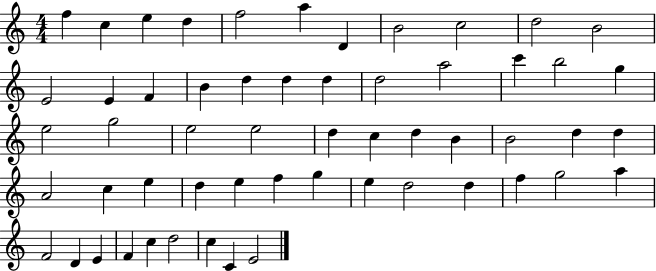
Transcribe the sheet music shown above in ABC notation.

X:1
T:
M:4/4
L:1/8
K:C
f2 c2 e2 d2 | f4 a2 D2 | B4 c4 | d4 B4 |
E4 E2 F2 | B2 d2 d2 d2 | d4 a4 | c'2 b4 g2 |
e4 g4 | e4 e4 | d2 c2 d2 B2 | B4 d2 d2 |
A4 c2 e2 | d2 e2 f2 g2 | e2 d4 d2 | f2 g4 a2 |
F4 D2 E2 | F2 c2 d4 | c2 C2 E4 |]